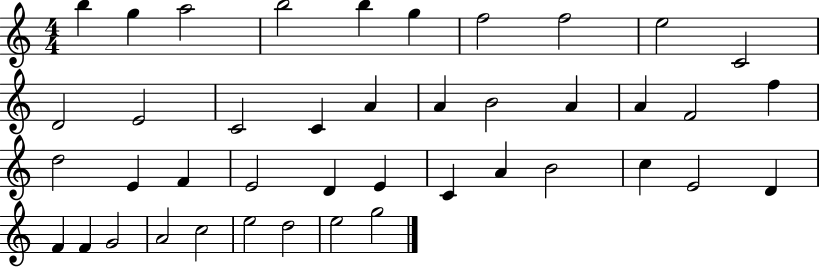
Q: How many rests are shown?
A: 0